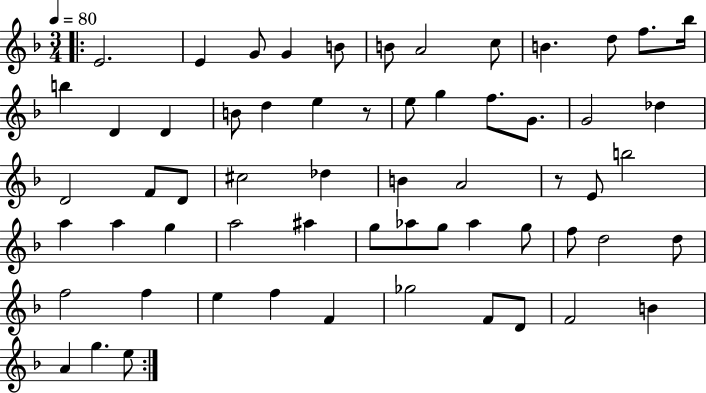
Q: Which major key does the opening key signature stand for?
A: F major